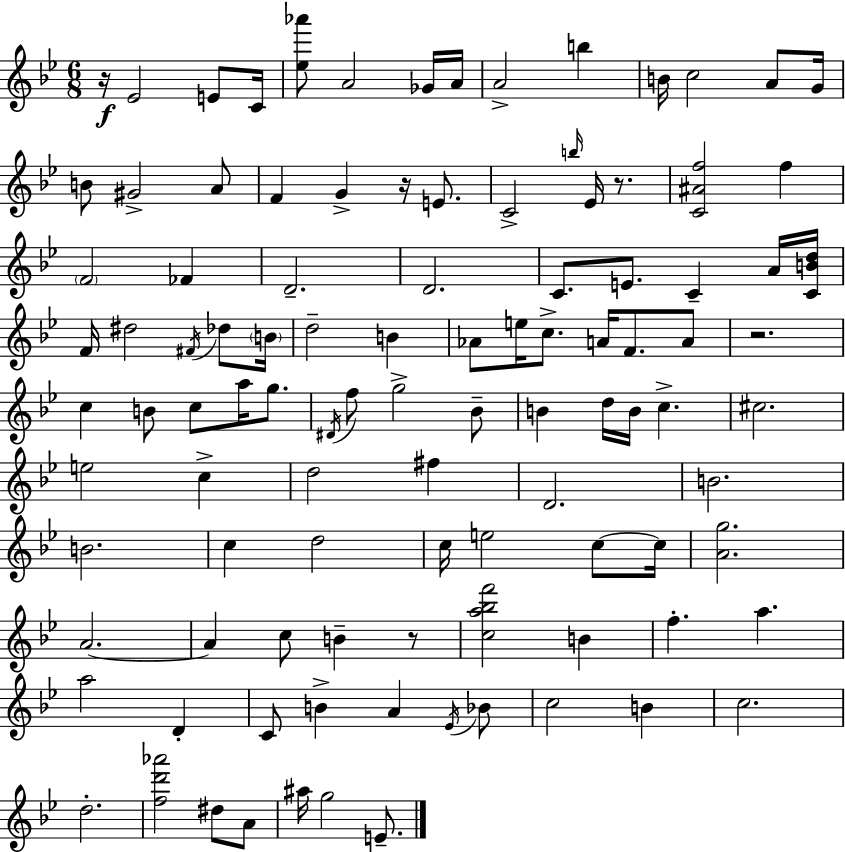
{
  \clef treble
  \numericTimeSignature
  \time 6/8
  \key bes \major
  r16\f ees'2 e'8 c'16 | <ees'' aes'''>8 a'2 ges'16 a'16 | a'2-> b''4 | b'16 c''2 a'8 g'16 | \break b'8 gis'2-> a'8 | f'4 g'4-> r16 e'8. | c'2-> \grace { b''16 } ees'16 r8. | <c' ais' f''>2 f''4 | \break \parenthesize f'2 fes'4 | d'2.-- | d'2. | c'8. e'8. c'4-- a'16 <c' b' d''>16 | \break f'16 dis''2 \acciaccatura { fis'16 } des''8 \parenthesize b'16 | d''2-- b'4 | aes'8 e''16 c''8.-> a'16 f'8. a'8 | r2. | \break c''4 b'8 c''8 a''16 g''8. | \acciaccatura { dis'16 } f''8 g''2-> bes'8-- | b'4 d''16 b'16 c''4.-> | cis''2. | \break e''2 c''4-> | d''2 fis''4 | d'2. | b'2. | \break b'2. | c''4 d''2 | c''16 e''2 c''8~ c''16 | <a' g''>2. | \break a'2.~ | a'4 c''8 b'4-- r8 | <c'' a'' bes'' f'''>2 b'4 | f''4.-. a''4. | \break a''2 d'4-. | c'8 b'4-> a'4 \acciaccatura { ees'16 } bes'8 | c''2 b'4 | c''2. | \break d''2.-. | <f'' d''' aes'''>2 dis''8 a'8 | ais''16 g''2 e'8.-- | \bar "|."
}